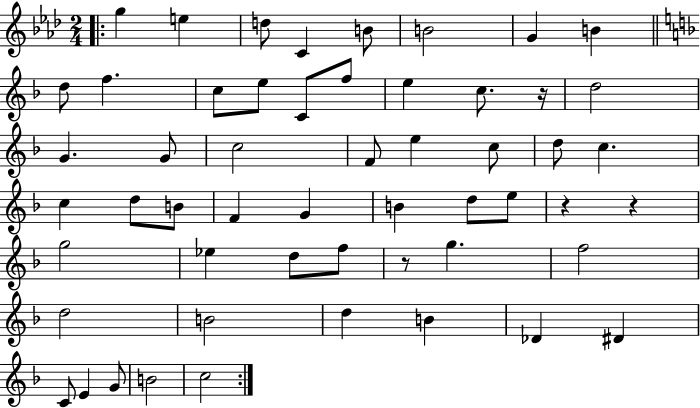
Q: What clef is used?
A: treble